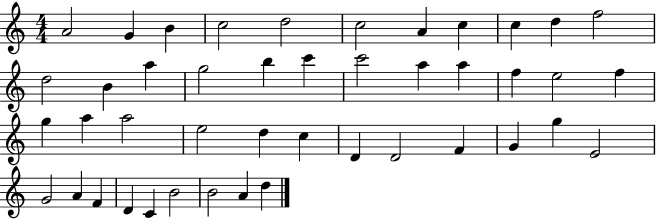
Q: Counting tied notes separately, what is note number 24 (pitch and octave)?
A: G5